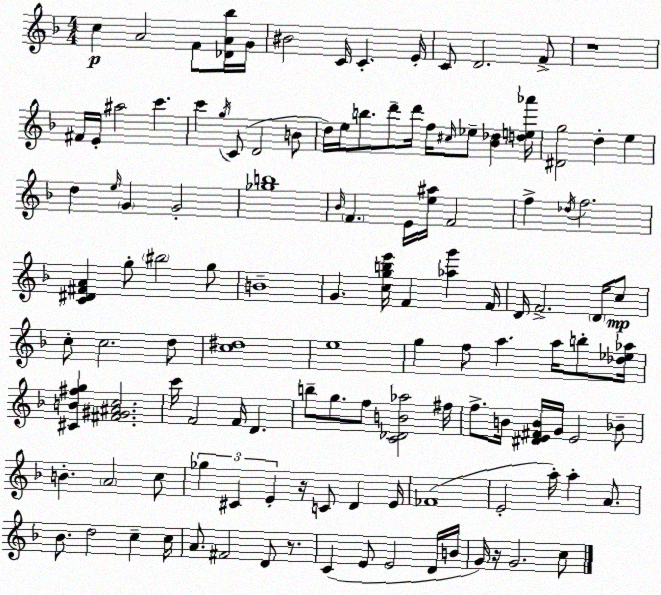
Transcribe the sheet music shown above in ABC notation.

X:1
T:
M:4/4
L:1/8
K:Dm
!p!c2 A4 F [_DAb]/2 G/2 | ^B4 C/2 .C3 .E/2 | C D6 !accent!F | z8 |
^F/2 .E/2 ^a4 c'3 | c'2 {/g/2} (C D4 =B | d/2) e/2 =b3/2 !tenuto!d' d'/2 f/2 {^c/2} !tenuto!_e [_B_d]2 [=d=e_a']/2 | [^Dg]4 .=d2 e2 |
d2 {e/2} G2 .G4 | [_g=b]8 | {B/2} F3 E/2 [e^a]/2 F4 | !accent!f2 {/_d/2} f6 |
[C^D^FA]2 .g ^b4 g | !tenuto!=B8 | G3 [cg=be']/2 F2 [_ag']2 F/2 | D/2 !accent!F6 D/2 !mp!c |
.c c6 d | [c^d]8 | e8 | g2 f a3 a/2 .=b [_d_e_a]/2 |
[^C=B^fg]2 [^F^G^A=c]6 | c'/2 F4 F/2 D3 | !tenuto!=b g3/2 f [C_D=B_a]4 ^f/2 | !accent!f3/2 =B/2 [^DE^F=B]/2 G/2 E4 !tenuto!_B |
.=B3 A4 c | (3_g2 ^C2 .E2 z/2 =C D2 E/2 | (_F8 | .E4 .a/2) .a2 A3/2 |
B3/2 d4 !tenuto!c2 c/2 | A3/2 ^F4 D z3/2 | (C2 E E4 D/2 =B/2 | G/2) z/2 G6 c |]